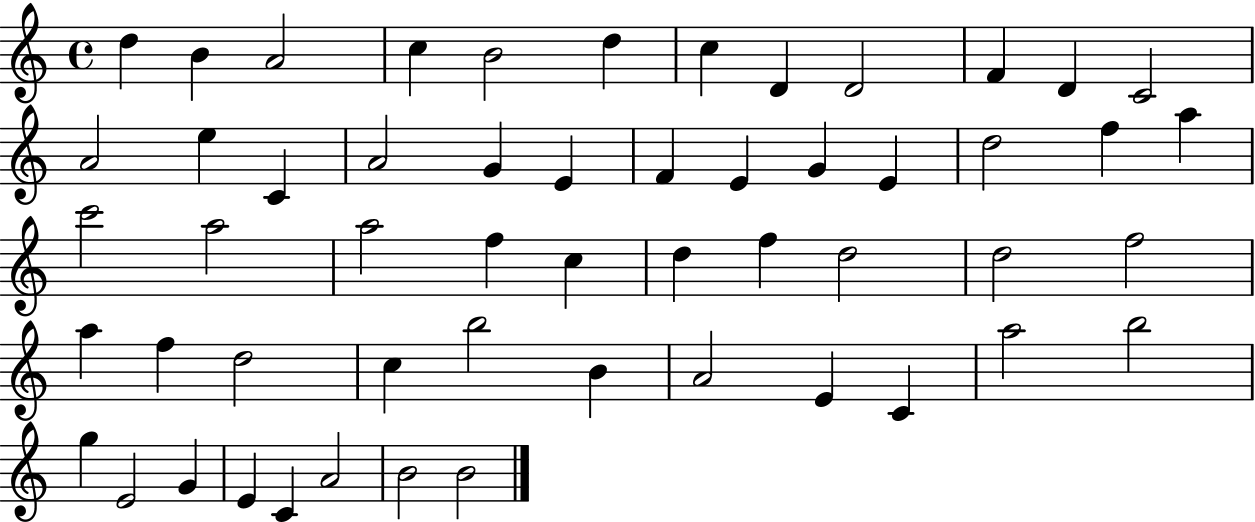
{
  \clef treble
  \time 4/4
  \defaultTimeSignature
  \key c \major
  d''4 b'4 a'2 | c''4 b'2 d''4 | c''4 d'4 d'2 | f'4 d'4 c'2 | \break a'2 e''4 c'4 | a'2 g'4 e'4 | f'4 e'4 g'4 e'4 | d''2 f''4 a''4 | \break c'''2 a''2 | a''2 f''4 c''4 | d''4 f''4 d''2 | d''2 f''2 | \break a''4 f''4 d''2 | c''4 b''2 b'4 | a'2 e'4 c'4 | a''2 b''2 | \break g''4 e'2 g'4 | e'4 c'4 a'2 | b'2 b'2 | \bar "|."
}